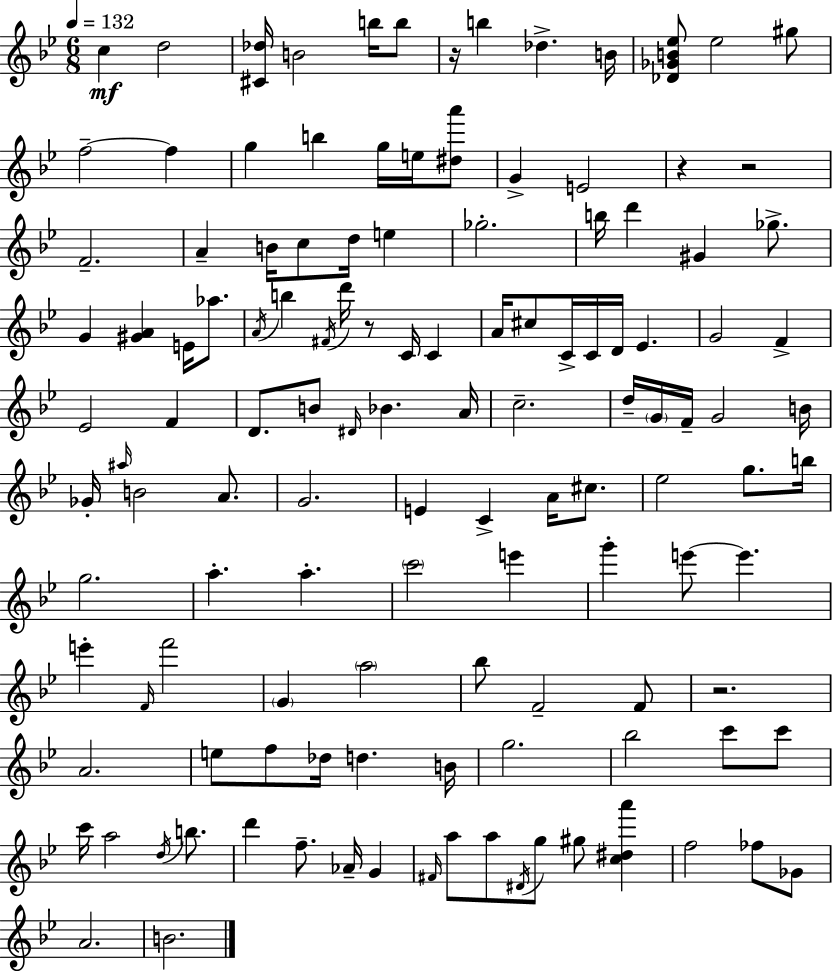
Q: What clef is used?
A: treble